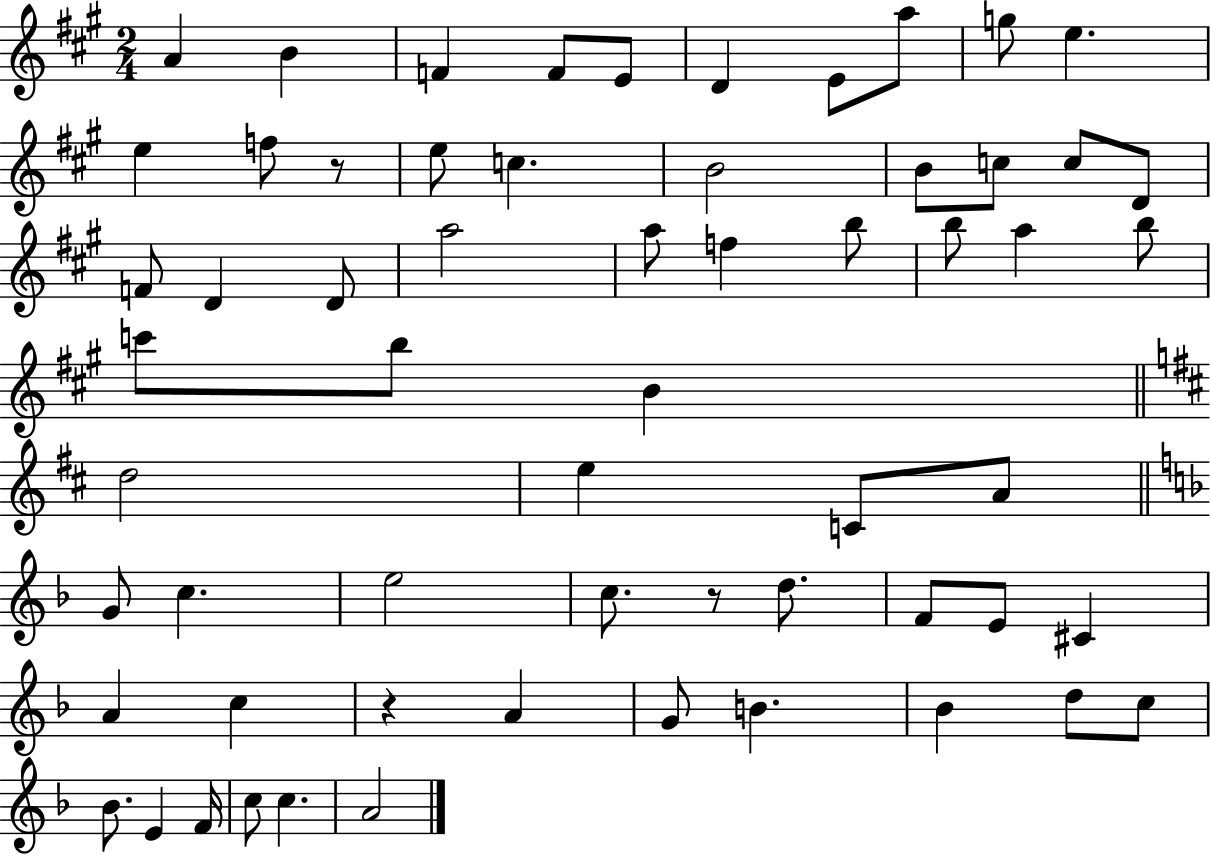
A4/q B4/q F4/q F4/e E4/e D4/q E4/e A5/e G5/e E5/q. E5/q F5/e R/e E5/e C5/q. B4/h B4/e C5/e C5/e D4/e F4/e D4/q D4/e A5/h A5/e F5/q B5/e B5/e A5/q B5/e C6/e B5/e B4/q D5/h E5/q C4/e A4/e G4/e C5/q. E5/h C5/e. R/e D5/e. F4/e E4/e C#4/q A4/q C5/q R/q A4/q G4/e B4/q. Bb4/q D5/e C5/e Bb4/e. E4/q F4/s C5/e C5/q. A4/h